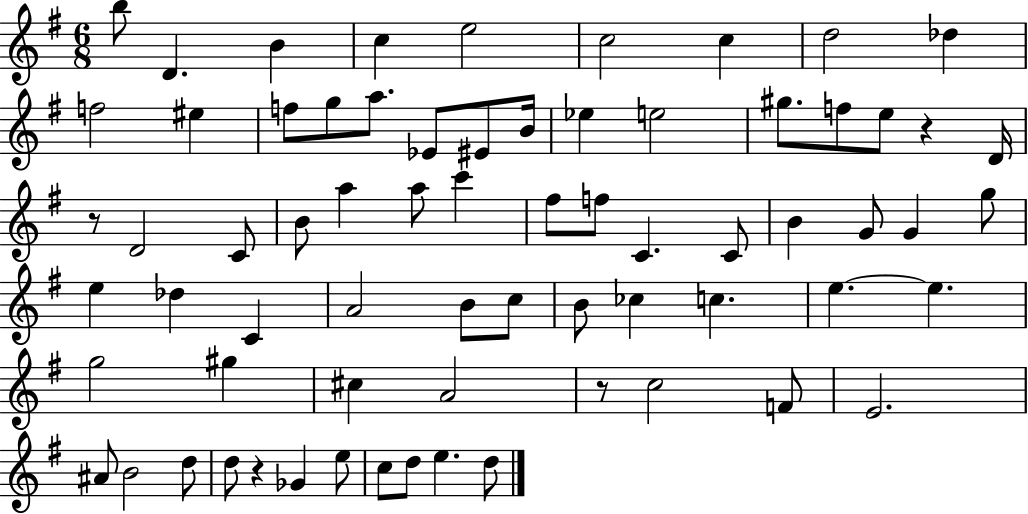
{
  \clef treble
  \numericTimeSignature
  \time 6/8
  \key g \major
  b''8 d'4. b'4 | c''4 e''2 | c''2 c''4 | d''2 des''4 | \break f''2 eis''4 | f''8 g''8 a''8. ees'8 eis'8 b'16 | ees''4 e''2 | gis''8. f''8 e''8 r4 d'16 | \break r8 d'2 c'8 | b'8 a''4 a''8 c'''4 | fis''8 f''8 c'4. c'8 | b'4 g'8 g'4 g''8 | \break e''4 des''4 c'4 | a'2 b'8 c''8 | b'8 ces''4 c''4. | e''4.~ e''4. | \break g''2 gis''4 | cis''4 a'2 | r8 c''2 f'8 | e'2. | \break ais'8 b'2 d''8 | d''8 r4 ges'4 e''8 | c''8 d''8 e''4. d''8 | \bar "|."
}